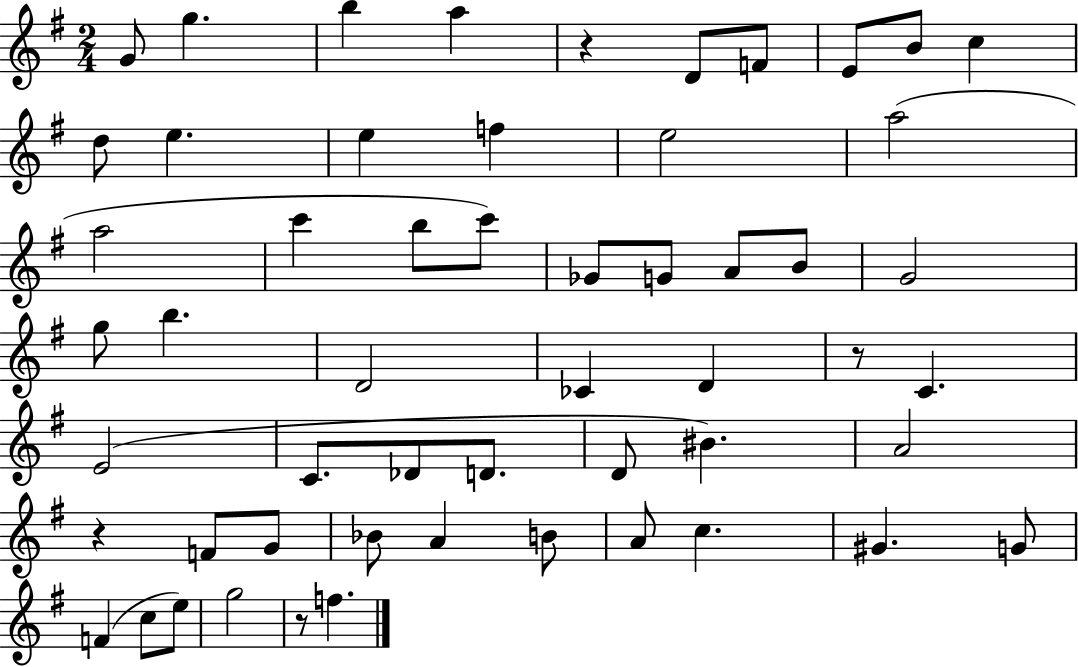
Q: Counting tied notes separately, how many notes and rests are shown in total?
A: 55